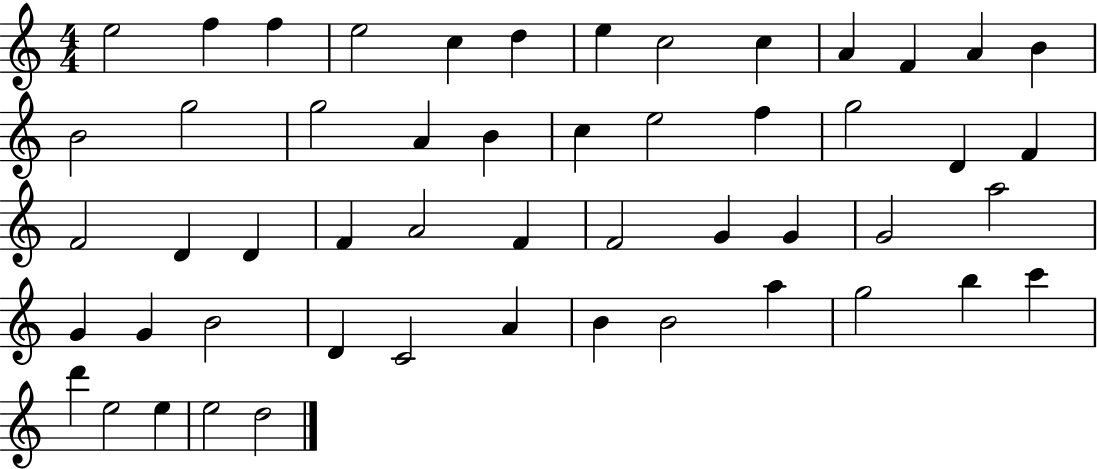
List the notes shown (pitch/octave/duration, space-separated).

E5/h F5/q F5/q E5/h C5/q D5/q E5/q C5/h C5/q A4/q F4/q A4/q B4/q B4/h G5/h G5/h A4/q B4/q C5/q E5/h F5/q G5/h D4/q F4/q F4/h D4/q D4/q F4/q A4/h F4/q F4/h G4/q G4/q G4/h A5/h G4/q G4/q B4/h D4/q C4/h A4/q B4/q B4/h A5/q G5/h B5/q C6/q D6/q E5/h E5/q E5/h D5/h